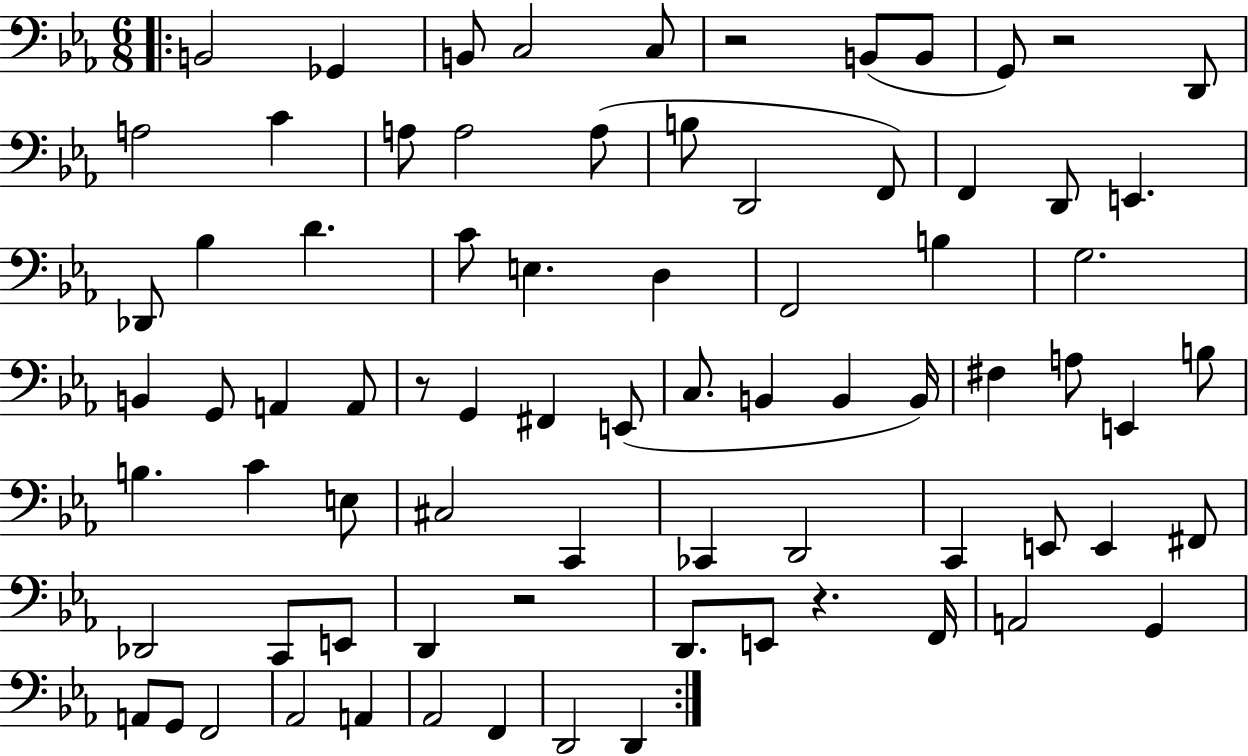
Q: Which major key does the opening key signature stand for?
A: Eb major